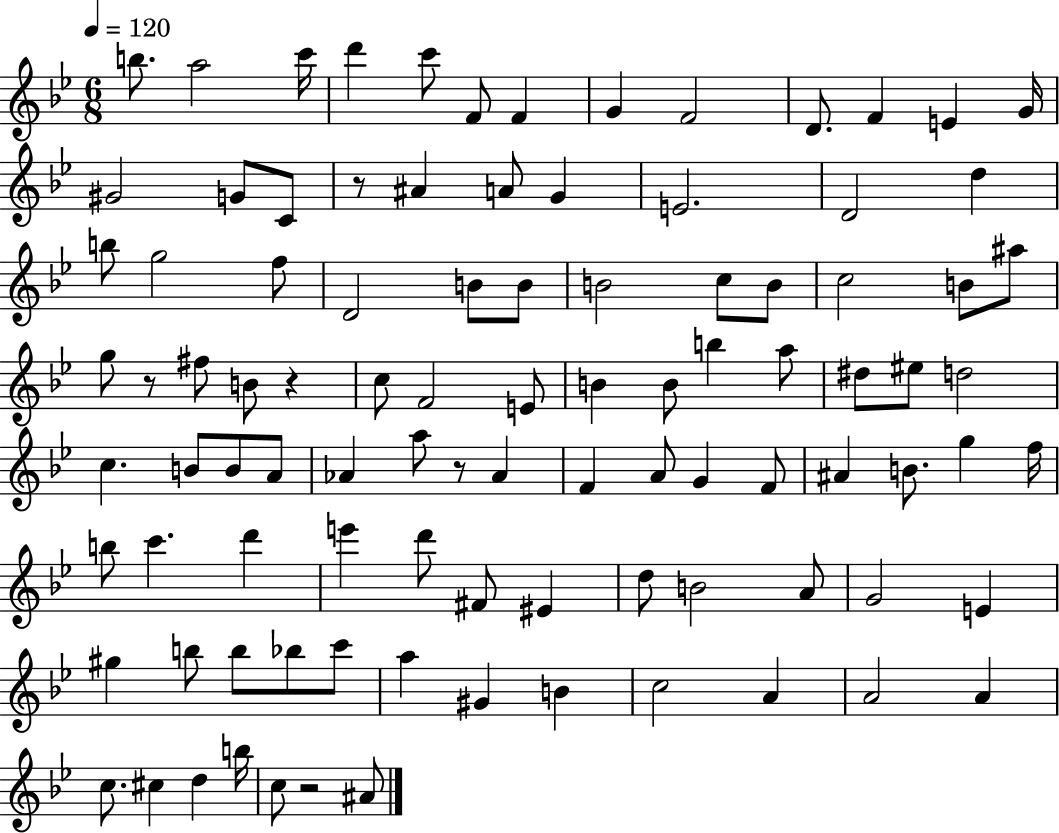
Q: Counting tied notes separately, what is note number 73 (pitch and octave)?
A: G4